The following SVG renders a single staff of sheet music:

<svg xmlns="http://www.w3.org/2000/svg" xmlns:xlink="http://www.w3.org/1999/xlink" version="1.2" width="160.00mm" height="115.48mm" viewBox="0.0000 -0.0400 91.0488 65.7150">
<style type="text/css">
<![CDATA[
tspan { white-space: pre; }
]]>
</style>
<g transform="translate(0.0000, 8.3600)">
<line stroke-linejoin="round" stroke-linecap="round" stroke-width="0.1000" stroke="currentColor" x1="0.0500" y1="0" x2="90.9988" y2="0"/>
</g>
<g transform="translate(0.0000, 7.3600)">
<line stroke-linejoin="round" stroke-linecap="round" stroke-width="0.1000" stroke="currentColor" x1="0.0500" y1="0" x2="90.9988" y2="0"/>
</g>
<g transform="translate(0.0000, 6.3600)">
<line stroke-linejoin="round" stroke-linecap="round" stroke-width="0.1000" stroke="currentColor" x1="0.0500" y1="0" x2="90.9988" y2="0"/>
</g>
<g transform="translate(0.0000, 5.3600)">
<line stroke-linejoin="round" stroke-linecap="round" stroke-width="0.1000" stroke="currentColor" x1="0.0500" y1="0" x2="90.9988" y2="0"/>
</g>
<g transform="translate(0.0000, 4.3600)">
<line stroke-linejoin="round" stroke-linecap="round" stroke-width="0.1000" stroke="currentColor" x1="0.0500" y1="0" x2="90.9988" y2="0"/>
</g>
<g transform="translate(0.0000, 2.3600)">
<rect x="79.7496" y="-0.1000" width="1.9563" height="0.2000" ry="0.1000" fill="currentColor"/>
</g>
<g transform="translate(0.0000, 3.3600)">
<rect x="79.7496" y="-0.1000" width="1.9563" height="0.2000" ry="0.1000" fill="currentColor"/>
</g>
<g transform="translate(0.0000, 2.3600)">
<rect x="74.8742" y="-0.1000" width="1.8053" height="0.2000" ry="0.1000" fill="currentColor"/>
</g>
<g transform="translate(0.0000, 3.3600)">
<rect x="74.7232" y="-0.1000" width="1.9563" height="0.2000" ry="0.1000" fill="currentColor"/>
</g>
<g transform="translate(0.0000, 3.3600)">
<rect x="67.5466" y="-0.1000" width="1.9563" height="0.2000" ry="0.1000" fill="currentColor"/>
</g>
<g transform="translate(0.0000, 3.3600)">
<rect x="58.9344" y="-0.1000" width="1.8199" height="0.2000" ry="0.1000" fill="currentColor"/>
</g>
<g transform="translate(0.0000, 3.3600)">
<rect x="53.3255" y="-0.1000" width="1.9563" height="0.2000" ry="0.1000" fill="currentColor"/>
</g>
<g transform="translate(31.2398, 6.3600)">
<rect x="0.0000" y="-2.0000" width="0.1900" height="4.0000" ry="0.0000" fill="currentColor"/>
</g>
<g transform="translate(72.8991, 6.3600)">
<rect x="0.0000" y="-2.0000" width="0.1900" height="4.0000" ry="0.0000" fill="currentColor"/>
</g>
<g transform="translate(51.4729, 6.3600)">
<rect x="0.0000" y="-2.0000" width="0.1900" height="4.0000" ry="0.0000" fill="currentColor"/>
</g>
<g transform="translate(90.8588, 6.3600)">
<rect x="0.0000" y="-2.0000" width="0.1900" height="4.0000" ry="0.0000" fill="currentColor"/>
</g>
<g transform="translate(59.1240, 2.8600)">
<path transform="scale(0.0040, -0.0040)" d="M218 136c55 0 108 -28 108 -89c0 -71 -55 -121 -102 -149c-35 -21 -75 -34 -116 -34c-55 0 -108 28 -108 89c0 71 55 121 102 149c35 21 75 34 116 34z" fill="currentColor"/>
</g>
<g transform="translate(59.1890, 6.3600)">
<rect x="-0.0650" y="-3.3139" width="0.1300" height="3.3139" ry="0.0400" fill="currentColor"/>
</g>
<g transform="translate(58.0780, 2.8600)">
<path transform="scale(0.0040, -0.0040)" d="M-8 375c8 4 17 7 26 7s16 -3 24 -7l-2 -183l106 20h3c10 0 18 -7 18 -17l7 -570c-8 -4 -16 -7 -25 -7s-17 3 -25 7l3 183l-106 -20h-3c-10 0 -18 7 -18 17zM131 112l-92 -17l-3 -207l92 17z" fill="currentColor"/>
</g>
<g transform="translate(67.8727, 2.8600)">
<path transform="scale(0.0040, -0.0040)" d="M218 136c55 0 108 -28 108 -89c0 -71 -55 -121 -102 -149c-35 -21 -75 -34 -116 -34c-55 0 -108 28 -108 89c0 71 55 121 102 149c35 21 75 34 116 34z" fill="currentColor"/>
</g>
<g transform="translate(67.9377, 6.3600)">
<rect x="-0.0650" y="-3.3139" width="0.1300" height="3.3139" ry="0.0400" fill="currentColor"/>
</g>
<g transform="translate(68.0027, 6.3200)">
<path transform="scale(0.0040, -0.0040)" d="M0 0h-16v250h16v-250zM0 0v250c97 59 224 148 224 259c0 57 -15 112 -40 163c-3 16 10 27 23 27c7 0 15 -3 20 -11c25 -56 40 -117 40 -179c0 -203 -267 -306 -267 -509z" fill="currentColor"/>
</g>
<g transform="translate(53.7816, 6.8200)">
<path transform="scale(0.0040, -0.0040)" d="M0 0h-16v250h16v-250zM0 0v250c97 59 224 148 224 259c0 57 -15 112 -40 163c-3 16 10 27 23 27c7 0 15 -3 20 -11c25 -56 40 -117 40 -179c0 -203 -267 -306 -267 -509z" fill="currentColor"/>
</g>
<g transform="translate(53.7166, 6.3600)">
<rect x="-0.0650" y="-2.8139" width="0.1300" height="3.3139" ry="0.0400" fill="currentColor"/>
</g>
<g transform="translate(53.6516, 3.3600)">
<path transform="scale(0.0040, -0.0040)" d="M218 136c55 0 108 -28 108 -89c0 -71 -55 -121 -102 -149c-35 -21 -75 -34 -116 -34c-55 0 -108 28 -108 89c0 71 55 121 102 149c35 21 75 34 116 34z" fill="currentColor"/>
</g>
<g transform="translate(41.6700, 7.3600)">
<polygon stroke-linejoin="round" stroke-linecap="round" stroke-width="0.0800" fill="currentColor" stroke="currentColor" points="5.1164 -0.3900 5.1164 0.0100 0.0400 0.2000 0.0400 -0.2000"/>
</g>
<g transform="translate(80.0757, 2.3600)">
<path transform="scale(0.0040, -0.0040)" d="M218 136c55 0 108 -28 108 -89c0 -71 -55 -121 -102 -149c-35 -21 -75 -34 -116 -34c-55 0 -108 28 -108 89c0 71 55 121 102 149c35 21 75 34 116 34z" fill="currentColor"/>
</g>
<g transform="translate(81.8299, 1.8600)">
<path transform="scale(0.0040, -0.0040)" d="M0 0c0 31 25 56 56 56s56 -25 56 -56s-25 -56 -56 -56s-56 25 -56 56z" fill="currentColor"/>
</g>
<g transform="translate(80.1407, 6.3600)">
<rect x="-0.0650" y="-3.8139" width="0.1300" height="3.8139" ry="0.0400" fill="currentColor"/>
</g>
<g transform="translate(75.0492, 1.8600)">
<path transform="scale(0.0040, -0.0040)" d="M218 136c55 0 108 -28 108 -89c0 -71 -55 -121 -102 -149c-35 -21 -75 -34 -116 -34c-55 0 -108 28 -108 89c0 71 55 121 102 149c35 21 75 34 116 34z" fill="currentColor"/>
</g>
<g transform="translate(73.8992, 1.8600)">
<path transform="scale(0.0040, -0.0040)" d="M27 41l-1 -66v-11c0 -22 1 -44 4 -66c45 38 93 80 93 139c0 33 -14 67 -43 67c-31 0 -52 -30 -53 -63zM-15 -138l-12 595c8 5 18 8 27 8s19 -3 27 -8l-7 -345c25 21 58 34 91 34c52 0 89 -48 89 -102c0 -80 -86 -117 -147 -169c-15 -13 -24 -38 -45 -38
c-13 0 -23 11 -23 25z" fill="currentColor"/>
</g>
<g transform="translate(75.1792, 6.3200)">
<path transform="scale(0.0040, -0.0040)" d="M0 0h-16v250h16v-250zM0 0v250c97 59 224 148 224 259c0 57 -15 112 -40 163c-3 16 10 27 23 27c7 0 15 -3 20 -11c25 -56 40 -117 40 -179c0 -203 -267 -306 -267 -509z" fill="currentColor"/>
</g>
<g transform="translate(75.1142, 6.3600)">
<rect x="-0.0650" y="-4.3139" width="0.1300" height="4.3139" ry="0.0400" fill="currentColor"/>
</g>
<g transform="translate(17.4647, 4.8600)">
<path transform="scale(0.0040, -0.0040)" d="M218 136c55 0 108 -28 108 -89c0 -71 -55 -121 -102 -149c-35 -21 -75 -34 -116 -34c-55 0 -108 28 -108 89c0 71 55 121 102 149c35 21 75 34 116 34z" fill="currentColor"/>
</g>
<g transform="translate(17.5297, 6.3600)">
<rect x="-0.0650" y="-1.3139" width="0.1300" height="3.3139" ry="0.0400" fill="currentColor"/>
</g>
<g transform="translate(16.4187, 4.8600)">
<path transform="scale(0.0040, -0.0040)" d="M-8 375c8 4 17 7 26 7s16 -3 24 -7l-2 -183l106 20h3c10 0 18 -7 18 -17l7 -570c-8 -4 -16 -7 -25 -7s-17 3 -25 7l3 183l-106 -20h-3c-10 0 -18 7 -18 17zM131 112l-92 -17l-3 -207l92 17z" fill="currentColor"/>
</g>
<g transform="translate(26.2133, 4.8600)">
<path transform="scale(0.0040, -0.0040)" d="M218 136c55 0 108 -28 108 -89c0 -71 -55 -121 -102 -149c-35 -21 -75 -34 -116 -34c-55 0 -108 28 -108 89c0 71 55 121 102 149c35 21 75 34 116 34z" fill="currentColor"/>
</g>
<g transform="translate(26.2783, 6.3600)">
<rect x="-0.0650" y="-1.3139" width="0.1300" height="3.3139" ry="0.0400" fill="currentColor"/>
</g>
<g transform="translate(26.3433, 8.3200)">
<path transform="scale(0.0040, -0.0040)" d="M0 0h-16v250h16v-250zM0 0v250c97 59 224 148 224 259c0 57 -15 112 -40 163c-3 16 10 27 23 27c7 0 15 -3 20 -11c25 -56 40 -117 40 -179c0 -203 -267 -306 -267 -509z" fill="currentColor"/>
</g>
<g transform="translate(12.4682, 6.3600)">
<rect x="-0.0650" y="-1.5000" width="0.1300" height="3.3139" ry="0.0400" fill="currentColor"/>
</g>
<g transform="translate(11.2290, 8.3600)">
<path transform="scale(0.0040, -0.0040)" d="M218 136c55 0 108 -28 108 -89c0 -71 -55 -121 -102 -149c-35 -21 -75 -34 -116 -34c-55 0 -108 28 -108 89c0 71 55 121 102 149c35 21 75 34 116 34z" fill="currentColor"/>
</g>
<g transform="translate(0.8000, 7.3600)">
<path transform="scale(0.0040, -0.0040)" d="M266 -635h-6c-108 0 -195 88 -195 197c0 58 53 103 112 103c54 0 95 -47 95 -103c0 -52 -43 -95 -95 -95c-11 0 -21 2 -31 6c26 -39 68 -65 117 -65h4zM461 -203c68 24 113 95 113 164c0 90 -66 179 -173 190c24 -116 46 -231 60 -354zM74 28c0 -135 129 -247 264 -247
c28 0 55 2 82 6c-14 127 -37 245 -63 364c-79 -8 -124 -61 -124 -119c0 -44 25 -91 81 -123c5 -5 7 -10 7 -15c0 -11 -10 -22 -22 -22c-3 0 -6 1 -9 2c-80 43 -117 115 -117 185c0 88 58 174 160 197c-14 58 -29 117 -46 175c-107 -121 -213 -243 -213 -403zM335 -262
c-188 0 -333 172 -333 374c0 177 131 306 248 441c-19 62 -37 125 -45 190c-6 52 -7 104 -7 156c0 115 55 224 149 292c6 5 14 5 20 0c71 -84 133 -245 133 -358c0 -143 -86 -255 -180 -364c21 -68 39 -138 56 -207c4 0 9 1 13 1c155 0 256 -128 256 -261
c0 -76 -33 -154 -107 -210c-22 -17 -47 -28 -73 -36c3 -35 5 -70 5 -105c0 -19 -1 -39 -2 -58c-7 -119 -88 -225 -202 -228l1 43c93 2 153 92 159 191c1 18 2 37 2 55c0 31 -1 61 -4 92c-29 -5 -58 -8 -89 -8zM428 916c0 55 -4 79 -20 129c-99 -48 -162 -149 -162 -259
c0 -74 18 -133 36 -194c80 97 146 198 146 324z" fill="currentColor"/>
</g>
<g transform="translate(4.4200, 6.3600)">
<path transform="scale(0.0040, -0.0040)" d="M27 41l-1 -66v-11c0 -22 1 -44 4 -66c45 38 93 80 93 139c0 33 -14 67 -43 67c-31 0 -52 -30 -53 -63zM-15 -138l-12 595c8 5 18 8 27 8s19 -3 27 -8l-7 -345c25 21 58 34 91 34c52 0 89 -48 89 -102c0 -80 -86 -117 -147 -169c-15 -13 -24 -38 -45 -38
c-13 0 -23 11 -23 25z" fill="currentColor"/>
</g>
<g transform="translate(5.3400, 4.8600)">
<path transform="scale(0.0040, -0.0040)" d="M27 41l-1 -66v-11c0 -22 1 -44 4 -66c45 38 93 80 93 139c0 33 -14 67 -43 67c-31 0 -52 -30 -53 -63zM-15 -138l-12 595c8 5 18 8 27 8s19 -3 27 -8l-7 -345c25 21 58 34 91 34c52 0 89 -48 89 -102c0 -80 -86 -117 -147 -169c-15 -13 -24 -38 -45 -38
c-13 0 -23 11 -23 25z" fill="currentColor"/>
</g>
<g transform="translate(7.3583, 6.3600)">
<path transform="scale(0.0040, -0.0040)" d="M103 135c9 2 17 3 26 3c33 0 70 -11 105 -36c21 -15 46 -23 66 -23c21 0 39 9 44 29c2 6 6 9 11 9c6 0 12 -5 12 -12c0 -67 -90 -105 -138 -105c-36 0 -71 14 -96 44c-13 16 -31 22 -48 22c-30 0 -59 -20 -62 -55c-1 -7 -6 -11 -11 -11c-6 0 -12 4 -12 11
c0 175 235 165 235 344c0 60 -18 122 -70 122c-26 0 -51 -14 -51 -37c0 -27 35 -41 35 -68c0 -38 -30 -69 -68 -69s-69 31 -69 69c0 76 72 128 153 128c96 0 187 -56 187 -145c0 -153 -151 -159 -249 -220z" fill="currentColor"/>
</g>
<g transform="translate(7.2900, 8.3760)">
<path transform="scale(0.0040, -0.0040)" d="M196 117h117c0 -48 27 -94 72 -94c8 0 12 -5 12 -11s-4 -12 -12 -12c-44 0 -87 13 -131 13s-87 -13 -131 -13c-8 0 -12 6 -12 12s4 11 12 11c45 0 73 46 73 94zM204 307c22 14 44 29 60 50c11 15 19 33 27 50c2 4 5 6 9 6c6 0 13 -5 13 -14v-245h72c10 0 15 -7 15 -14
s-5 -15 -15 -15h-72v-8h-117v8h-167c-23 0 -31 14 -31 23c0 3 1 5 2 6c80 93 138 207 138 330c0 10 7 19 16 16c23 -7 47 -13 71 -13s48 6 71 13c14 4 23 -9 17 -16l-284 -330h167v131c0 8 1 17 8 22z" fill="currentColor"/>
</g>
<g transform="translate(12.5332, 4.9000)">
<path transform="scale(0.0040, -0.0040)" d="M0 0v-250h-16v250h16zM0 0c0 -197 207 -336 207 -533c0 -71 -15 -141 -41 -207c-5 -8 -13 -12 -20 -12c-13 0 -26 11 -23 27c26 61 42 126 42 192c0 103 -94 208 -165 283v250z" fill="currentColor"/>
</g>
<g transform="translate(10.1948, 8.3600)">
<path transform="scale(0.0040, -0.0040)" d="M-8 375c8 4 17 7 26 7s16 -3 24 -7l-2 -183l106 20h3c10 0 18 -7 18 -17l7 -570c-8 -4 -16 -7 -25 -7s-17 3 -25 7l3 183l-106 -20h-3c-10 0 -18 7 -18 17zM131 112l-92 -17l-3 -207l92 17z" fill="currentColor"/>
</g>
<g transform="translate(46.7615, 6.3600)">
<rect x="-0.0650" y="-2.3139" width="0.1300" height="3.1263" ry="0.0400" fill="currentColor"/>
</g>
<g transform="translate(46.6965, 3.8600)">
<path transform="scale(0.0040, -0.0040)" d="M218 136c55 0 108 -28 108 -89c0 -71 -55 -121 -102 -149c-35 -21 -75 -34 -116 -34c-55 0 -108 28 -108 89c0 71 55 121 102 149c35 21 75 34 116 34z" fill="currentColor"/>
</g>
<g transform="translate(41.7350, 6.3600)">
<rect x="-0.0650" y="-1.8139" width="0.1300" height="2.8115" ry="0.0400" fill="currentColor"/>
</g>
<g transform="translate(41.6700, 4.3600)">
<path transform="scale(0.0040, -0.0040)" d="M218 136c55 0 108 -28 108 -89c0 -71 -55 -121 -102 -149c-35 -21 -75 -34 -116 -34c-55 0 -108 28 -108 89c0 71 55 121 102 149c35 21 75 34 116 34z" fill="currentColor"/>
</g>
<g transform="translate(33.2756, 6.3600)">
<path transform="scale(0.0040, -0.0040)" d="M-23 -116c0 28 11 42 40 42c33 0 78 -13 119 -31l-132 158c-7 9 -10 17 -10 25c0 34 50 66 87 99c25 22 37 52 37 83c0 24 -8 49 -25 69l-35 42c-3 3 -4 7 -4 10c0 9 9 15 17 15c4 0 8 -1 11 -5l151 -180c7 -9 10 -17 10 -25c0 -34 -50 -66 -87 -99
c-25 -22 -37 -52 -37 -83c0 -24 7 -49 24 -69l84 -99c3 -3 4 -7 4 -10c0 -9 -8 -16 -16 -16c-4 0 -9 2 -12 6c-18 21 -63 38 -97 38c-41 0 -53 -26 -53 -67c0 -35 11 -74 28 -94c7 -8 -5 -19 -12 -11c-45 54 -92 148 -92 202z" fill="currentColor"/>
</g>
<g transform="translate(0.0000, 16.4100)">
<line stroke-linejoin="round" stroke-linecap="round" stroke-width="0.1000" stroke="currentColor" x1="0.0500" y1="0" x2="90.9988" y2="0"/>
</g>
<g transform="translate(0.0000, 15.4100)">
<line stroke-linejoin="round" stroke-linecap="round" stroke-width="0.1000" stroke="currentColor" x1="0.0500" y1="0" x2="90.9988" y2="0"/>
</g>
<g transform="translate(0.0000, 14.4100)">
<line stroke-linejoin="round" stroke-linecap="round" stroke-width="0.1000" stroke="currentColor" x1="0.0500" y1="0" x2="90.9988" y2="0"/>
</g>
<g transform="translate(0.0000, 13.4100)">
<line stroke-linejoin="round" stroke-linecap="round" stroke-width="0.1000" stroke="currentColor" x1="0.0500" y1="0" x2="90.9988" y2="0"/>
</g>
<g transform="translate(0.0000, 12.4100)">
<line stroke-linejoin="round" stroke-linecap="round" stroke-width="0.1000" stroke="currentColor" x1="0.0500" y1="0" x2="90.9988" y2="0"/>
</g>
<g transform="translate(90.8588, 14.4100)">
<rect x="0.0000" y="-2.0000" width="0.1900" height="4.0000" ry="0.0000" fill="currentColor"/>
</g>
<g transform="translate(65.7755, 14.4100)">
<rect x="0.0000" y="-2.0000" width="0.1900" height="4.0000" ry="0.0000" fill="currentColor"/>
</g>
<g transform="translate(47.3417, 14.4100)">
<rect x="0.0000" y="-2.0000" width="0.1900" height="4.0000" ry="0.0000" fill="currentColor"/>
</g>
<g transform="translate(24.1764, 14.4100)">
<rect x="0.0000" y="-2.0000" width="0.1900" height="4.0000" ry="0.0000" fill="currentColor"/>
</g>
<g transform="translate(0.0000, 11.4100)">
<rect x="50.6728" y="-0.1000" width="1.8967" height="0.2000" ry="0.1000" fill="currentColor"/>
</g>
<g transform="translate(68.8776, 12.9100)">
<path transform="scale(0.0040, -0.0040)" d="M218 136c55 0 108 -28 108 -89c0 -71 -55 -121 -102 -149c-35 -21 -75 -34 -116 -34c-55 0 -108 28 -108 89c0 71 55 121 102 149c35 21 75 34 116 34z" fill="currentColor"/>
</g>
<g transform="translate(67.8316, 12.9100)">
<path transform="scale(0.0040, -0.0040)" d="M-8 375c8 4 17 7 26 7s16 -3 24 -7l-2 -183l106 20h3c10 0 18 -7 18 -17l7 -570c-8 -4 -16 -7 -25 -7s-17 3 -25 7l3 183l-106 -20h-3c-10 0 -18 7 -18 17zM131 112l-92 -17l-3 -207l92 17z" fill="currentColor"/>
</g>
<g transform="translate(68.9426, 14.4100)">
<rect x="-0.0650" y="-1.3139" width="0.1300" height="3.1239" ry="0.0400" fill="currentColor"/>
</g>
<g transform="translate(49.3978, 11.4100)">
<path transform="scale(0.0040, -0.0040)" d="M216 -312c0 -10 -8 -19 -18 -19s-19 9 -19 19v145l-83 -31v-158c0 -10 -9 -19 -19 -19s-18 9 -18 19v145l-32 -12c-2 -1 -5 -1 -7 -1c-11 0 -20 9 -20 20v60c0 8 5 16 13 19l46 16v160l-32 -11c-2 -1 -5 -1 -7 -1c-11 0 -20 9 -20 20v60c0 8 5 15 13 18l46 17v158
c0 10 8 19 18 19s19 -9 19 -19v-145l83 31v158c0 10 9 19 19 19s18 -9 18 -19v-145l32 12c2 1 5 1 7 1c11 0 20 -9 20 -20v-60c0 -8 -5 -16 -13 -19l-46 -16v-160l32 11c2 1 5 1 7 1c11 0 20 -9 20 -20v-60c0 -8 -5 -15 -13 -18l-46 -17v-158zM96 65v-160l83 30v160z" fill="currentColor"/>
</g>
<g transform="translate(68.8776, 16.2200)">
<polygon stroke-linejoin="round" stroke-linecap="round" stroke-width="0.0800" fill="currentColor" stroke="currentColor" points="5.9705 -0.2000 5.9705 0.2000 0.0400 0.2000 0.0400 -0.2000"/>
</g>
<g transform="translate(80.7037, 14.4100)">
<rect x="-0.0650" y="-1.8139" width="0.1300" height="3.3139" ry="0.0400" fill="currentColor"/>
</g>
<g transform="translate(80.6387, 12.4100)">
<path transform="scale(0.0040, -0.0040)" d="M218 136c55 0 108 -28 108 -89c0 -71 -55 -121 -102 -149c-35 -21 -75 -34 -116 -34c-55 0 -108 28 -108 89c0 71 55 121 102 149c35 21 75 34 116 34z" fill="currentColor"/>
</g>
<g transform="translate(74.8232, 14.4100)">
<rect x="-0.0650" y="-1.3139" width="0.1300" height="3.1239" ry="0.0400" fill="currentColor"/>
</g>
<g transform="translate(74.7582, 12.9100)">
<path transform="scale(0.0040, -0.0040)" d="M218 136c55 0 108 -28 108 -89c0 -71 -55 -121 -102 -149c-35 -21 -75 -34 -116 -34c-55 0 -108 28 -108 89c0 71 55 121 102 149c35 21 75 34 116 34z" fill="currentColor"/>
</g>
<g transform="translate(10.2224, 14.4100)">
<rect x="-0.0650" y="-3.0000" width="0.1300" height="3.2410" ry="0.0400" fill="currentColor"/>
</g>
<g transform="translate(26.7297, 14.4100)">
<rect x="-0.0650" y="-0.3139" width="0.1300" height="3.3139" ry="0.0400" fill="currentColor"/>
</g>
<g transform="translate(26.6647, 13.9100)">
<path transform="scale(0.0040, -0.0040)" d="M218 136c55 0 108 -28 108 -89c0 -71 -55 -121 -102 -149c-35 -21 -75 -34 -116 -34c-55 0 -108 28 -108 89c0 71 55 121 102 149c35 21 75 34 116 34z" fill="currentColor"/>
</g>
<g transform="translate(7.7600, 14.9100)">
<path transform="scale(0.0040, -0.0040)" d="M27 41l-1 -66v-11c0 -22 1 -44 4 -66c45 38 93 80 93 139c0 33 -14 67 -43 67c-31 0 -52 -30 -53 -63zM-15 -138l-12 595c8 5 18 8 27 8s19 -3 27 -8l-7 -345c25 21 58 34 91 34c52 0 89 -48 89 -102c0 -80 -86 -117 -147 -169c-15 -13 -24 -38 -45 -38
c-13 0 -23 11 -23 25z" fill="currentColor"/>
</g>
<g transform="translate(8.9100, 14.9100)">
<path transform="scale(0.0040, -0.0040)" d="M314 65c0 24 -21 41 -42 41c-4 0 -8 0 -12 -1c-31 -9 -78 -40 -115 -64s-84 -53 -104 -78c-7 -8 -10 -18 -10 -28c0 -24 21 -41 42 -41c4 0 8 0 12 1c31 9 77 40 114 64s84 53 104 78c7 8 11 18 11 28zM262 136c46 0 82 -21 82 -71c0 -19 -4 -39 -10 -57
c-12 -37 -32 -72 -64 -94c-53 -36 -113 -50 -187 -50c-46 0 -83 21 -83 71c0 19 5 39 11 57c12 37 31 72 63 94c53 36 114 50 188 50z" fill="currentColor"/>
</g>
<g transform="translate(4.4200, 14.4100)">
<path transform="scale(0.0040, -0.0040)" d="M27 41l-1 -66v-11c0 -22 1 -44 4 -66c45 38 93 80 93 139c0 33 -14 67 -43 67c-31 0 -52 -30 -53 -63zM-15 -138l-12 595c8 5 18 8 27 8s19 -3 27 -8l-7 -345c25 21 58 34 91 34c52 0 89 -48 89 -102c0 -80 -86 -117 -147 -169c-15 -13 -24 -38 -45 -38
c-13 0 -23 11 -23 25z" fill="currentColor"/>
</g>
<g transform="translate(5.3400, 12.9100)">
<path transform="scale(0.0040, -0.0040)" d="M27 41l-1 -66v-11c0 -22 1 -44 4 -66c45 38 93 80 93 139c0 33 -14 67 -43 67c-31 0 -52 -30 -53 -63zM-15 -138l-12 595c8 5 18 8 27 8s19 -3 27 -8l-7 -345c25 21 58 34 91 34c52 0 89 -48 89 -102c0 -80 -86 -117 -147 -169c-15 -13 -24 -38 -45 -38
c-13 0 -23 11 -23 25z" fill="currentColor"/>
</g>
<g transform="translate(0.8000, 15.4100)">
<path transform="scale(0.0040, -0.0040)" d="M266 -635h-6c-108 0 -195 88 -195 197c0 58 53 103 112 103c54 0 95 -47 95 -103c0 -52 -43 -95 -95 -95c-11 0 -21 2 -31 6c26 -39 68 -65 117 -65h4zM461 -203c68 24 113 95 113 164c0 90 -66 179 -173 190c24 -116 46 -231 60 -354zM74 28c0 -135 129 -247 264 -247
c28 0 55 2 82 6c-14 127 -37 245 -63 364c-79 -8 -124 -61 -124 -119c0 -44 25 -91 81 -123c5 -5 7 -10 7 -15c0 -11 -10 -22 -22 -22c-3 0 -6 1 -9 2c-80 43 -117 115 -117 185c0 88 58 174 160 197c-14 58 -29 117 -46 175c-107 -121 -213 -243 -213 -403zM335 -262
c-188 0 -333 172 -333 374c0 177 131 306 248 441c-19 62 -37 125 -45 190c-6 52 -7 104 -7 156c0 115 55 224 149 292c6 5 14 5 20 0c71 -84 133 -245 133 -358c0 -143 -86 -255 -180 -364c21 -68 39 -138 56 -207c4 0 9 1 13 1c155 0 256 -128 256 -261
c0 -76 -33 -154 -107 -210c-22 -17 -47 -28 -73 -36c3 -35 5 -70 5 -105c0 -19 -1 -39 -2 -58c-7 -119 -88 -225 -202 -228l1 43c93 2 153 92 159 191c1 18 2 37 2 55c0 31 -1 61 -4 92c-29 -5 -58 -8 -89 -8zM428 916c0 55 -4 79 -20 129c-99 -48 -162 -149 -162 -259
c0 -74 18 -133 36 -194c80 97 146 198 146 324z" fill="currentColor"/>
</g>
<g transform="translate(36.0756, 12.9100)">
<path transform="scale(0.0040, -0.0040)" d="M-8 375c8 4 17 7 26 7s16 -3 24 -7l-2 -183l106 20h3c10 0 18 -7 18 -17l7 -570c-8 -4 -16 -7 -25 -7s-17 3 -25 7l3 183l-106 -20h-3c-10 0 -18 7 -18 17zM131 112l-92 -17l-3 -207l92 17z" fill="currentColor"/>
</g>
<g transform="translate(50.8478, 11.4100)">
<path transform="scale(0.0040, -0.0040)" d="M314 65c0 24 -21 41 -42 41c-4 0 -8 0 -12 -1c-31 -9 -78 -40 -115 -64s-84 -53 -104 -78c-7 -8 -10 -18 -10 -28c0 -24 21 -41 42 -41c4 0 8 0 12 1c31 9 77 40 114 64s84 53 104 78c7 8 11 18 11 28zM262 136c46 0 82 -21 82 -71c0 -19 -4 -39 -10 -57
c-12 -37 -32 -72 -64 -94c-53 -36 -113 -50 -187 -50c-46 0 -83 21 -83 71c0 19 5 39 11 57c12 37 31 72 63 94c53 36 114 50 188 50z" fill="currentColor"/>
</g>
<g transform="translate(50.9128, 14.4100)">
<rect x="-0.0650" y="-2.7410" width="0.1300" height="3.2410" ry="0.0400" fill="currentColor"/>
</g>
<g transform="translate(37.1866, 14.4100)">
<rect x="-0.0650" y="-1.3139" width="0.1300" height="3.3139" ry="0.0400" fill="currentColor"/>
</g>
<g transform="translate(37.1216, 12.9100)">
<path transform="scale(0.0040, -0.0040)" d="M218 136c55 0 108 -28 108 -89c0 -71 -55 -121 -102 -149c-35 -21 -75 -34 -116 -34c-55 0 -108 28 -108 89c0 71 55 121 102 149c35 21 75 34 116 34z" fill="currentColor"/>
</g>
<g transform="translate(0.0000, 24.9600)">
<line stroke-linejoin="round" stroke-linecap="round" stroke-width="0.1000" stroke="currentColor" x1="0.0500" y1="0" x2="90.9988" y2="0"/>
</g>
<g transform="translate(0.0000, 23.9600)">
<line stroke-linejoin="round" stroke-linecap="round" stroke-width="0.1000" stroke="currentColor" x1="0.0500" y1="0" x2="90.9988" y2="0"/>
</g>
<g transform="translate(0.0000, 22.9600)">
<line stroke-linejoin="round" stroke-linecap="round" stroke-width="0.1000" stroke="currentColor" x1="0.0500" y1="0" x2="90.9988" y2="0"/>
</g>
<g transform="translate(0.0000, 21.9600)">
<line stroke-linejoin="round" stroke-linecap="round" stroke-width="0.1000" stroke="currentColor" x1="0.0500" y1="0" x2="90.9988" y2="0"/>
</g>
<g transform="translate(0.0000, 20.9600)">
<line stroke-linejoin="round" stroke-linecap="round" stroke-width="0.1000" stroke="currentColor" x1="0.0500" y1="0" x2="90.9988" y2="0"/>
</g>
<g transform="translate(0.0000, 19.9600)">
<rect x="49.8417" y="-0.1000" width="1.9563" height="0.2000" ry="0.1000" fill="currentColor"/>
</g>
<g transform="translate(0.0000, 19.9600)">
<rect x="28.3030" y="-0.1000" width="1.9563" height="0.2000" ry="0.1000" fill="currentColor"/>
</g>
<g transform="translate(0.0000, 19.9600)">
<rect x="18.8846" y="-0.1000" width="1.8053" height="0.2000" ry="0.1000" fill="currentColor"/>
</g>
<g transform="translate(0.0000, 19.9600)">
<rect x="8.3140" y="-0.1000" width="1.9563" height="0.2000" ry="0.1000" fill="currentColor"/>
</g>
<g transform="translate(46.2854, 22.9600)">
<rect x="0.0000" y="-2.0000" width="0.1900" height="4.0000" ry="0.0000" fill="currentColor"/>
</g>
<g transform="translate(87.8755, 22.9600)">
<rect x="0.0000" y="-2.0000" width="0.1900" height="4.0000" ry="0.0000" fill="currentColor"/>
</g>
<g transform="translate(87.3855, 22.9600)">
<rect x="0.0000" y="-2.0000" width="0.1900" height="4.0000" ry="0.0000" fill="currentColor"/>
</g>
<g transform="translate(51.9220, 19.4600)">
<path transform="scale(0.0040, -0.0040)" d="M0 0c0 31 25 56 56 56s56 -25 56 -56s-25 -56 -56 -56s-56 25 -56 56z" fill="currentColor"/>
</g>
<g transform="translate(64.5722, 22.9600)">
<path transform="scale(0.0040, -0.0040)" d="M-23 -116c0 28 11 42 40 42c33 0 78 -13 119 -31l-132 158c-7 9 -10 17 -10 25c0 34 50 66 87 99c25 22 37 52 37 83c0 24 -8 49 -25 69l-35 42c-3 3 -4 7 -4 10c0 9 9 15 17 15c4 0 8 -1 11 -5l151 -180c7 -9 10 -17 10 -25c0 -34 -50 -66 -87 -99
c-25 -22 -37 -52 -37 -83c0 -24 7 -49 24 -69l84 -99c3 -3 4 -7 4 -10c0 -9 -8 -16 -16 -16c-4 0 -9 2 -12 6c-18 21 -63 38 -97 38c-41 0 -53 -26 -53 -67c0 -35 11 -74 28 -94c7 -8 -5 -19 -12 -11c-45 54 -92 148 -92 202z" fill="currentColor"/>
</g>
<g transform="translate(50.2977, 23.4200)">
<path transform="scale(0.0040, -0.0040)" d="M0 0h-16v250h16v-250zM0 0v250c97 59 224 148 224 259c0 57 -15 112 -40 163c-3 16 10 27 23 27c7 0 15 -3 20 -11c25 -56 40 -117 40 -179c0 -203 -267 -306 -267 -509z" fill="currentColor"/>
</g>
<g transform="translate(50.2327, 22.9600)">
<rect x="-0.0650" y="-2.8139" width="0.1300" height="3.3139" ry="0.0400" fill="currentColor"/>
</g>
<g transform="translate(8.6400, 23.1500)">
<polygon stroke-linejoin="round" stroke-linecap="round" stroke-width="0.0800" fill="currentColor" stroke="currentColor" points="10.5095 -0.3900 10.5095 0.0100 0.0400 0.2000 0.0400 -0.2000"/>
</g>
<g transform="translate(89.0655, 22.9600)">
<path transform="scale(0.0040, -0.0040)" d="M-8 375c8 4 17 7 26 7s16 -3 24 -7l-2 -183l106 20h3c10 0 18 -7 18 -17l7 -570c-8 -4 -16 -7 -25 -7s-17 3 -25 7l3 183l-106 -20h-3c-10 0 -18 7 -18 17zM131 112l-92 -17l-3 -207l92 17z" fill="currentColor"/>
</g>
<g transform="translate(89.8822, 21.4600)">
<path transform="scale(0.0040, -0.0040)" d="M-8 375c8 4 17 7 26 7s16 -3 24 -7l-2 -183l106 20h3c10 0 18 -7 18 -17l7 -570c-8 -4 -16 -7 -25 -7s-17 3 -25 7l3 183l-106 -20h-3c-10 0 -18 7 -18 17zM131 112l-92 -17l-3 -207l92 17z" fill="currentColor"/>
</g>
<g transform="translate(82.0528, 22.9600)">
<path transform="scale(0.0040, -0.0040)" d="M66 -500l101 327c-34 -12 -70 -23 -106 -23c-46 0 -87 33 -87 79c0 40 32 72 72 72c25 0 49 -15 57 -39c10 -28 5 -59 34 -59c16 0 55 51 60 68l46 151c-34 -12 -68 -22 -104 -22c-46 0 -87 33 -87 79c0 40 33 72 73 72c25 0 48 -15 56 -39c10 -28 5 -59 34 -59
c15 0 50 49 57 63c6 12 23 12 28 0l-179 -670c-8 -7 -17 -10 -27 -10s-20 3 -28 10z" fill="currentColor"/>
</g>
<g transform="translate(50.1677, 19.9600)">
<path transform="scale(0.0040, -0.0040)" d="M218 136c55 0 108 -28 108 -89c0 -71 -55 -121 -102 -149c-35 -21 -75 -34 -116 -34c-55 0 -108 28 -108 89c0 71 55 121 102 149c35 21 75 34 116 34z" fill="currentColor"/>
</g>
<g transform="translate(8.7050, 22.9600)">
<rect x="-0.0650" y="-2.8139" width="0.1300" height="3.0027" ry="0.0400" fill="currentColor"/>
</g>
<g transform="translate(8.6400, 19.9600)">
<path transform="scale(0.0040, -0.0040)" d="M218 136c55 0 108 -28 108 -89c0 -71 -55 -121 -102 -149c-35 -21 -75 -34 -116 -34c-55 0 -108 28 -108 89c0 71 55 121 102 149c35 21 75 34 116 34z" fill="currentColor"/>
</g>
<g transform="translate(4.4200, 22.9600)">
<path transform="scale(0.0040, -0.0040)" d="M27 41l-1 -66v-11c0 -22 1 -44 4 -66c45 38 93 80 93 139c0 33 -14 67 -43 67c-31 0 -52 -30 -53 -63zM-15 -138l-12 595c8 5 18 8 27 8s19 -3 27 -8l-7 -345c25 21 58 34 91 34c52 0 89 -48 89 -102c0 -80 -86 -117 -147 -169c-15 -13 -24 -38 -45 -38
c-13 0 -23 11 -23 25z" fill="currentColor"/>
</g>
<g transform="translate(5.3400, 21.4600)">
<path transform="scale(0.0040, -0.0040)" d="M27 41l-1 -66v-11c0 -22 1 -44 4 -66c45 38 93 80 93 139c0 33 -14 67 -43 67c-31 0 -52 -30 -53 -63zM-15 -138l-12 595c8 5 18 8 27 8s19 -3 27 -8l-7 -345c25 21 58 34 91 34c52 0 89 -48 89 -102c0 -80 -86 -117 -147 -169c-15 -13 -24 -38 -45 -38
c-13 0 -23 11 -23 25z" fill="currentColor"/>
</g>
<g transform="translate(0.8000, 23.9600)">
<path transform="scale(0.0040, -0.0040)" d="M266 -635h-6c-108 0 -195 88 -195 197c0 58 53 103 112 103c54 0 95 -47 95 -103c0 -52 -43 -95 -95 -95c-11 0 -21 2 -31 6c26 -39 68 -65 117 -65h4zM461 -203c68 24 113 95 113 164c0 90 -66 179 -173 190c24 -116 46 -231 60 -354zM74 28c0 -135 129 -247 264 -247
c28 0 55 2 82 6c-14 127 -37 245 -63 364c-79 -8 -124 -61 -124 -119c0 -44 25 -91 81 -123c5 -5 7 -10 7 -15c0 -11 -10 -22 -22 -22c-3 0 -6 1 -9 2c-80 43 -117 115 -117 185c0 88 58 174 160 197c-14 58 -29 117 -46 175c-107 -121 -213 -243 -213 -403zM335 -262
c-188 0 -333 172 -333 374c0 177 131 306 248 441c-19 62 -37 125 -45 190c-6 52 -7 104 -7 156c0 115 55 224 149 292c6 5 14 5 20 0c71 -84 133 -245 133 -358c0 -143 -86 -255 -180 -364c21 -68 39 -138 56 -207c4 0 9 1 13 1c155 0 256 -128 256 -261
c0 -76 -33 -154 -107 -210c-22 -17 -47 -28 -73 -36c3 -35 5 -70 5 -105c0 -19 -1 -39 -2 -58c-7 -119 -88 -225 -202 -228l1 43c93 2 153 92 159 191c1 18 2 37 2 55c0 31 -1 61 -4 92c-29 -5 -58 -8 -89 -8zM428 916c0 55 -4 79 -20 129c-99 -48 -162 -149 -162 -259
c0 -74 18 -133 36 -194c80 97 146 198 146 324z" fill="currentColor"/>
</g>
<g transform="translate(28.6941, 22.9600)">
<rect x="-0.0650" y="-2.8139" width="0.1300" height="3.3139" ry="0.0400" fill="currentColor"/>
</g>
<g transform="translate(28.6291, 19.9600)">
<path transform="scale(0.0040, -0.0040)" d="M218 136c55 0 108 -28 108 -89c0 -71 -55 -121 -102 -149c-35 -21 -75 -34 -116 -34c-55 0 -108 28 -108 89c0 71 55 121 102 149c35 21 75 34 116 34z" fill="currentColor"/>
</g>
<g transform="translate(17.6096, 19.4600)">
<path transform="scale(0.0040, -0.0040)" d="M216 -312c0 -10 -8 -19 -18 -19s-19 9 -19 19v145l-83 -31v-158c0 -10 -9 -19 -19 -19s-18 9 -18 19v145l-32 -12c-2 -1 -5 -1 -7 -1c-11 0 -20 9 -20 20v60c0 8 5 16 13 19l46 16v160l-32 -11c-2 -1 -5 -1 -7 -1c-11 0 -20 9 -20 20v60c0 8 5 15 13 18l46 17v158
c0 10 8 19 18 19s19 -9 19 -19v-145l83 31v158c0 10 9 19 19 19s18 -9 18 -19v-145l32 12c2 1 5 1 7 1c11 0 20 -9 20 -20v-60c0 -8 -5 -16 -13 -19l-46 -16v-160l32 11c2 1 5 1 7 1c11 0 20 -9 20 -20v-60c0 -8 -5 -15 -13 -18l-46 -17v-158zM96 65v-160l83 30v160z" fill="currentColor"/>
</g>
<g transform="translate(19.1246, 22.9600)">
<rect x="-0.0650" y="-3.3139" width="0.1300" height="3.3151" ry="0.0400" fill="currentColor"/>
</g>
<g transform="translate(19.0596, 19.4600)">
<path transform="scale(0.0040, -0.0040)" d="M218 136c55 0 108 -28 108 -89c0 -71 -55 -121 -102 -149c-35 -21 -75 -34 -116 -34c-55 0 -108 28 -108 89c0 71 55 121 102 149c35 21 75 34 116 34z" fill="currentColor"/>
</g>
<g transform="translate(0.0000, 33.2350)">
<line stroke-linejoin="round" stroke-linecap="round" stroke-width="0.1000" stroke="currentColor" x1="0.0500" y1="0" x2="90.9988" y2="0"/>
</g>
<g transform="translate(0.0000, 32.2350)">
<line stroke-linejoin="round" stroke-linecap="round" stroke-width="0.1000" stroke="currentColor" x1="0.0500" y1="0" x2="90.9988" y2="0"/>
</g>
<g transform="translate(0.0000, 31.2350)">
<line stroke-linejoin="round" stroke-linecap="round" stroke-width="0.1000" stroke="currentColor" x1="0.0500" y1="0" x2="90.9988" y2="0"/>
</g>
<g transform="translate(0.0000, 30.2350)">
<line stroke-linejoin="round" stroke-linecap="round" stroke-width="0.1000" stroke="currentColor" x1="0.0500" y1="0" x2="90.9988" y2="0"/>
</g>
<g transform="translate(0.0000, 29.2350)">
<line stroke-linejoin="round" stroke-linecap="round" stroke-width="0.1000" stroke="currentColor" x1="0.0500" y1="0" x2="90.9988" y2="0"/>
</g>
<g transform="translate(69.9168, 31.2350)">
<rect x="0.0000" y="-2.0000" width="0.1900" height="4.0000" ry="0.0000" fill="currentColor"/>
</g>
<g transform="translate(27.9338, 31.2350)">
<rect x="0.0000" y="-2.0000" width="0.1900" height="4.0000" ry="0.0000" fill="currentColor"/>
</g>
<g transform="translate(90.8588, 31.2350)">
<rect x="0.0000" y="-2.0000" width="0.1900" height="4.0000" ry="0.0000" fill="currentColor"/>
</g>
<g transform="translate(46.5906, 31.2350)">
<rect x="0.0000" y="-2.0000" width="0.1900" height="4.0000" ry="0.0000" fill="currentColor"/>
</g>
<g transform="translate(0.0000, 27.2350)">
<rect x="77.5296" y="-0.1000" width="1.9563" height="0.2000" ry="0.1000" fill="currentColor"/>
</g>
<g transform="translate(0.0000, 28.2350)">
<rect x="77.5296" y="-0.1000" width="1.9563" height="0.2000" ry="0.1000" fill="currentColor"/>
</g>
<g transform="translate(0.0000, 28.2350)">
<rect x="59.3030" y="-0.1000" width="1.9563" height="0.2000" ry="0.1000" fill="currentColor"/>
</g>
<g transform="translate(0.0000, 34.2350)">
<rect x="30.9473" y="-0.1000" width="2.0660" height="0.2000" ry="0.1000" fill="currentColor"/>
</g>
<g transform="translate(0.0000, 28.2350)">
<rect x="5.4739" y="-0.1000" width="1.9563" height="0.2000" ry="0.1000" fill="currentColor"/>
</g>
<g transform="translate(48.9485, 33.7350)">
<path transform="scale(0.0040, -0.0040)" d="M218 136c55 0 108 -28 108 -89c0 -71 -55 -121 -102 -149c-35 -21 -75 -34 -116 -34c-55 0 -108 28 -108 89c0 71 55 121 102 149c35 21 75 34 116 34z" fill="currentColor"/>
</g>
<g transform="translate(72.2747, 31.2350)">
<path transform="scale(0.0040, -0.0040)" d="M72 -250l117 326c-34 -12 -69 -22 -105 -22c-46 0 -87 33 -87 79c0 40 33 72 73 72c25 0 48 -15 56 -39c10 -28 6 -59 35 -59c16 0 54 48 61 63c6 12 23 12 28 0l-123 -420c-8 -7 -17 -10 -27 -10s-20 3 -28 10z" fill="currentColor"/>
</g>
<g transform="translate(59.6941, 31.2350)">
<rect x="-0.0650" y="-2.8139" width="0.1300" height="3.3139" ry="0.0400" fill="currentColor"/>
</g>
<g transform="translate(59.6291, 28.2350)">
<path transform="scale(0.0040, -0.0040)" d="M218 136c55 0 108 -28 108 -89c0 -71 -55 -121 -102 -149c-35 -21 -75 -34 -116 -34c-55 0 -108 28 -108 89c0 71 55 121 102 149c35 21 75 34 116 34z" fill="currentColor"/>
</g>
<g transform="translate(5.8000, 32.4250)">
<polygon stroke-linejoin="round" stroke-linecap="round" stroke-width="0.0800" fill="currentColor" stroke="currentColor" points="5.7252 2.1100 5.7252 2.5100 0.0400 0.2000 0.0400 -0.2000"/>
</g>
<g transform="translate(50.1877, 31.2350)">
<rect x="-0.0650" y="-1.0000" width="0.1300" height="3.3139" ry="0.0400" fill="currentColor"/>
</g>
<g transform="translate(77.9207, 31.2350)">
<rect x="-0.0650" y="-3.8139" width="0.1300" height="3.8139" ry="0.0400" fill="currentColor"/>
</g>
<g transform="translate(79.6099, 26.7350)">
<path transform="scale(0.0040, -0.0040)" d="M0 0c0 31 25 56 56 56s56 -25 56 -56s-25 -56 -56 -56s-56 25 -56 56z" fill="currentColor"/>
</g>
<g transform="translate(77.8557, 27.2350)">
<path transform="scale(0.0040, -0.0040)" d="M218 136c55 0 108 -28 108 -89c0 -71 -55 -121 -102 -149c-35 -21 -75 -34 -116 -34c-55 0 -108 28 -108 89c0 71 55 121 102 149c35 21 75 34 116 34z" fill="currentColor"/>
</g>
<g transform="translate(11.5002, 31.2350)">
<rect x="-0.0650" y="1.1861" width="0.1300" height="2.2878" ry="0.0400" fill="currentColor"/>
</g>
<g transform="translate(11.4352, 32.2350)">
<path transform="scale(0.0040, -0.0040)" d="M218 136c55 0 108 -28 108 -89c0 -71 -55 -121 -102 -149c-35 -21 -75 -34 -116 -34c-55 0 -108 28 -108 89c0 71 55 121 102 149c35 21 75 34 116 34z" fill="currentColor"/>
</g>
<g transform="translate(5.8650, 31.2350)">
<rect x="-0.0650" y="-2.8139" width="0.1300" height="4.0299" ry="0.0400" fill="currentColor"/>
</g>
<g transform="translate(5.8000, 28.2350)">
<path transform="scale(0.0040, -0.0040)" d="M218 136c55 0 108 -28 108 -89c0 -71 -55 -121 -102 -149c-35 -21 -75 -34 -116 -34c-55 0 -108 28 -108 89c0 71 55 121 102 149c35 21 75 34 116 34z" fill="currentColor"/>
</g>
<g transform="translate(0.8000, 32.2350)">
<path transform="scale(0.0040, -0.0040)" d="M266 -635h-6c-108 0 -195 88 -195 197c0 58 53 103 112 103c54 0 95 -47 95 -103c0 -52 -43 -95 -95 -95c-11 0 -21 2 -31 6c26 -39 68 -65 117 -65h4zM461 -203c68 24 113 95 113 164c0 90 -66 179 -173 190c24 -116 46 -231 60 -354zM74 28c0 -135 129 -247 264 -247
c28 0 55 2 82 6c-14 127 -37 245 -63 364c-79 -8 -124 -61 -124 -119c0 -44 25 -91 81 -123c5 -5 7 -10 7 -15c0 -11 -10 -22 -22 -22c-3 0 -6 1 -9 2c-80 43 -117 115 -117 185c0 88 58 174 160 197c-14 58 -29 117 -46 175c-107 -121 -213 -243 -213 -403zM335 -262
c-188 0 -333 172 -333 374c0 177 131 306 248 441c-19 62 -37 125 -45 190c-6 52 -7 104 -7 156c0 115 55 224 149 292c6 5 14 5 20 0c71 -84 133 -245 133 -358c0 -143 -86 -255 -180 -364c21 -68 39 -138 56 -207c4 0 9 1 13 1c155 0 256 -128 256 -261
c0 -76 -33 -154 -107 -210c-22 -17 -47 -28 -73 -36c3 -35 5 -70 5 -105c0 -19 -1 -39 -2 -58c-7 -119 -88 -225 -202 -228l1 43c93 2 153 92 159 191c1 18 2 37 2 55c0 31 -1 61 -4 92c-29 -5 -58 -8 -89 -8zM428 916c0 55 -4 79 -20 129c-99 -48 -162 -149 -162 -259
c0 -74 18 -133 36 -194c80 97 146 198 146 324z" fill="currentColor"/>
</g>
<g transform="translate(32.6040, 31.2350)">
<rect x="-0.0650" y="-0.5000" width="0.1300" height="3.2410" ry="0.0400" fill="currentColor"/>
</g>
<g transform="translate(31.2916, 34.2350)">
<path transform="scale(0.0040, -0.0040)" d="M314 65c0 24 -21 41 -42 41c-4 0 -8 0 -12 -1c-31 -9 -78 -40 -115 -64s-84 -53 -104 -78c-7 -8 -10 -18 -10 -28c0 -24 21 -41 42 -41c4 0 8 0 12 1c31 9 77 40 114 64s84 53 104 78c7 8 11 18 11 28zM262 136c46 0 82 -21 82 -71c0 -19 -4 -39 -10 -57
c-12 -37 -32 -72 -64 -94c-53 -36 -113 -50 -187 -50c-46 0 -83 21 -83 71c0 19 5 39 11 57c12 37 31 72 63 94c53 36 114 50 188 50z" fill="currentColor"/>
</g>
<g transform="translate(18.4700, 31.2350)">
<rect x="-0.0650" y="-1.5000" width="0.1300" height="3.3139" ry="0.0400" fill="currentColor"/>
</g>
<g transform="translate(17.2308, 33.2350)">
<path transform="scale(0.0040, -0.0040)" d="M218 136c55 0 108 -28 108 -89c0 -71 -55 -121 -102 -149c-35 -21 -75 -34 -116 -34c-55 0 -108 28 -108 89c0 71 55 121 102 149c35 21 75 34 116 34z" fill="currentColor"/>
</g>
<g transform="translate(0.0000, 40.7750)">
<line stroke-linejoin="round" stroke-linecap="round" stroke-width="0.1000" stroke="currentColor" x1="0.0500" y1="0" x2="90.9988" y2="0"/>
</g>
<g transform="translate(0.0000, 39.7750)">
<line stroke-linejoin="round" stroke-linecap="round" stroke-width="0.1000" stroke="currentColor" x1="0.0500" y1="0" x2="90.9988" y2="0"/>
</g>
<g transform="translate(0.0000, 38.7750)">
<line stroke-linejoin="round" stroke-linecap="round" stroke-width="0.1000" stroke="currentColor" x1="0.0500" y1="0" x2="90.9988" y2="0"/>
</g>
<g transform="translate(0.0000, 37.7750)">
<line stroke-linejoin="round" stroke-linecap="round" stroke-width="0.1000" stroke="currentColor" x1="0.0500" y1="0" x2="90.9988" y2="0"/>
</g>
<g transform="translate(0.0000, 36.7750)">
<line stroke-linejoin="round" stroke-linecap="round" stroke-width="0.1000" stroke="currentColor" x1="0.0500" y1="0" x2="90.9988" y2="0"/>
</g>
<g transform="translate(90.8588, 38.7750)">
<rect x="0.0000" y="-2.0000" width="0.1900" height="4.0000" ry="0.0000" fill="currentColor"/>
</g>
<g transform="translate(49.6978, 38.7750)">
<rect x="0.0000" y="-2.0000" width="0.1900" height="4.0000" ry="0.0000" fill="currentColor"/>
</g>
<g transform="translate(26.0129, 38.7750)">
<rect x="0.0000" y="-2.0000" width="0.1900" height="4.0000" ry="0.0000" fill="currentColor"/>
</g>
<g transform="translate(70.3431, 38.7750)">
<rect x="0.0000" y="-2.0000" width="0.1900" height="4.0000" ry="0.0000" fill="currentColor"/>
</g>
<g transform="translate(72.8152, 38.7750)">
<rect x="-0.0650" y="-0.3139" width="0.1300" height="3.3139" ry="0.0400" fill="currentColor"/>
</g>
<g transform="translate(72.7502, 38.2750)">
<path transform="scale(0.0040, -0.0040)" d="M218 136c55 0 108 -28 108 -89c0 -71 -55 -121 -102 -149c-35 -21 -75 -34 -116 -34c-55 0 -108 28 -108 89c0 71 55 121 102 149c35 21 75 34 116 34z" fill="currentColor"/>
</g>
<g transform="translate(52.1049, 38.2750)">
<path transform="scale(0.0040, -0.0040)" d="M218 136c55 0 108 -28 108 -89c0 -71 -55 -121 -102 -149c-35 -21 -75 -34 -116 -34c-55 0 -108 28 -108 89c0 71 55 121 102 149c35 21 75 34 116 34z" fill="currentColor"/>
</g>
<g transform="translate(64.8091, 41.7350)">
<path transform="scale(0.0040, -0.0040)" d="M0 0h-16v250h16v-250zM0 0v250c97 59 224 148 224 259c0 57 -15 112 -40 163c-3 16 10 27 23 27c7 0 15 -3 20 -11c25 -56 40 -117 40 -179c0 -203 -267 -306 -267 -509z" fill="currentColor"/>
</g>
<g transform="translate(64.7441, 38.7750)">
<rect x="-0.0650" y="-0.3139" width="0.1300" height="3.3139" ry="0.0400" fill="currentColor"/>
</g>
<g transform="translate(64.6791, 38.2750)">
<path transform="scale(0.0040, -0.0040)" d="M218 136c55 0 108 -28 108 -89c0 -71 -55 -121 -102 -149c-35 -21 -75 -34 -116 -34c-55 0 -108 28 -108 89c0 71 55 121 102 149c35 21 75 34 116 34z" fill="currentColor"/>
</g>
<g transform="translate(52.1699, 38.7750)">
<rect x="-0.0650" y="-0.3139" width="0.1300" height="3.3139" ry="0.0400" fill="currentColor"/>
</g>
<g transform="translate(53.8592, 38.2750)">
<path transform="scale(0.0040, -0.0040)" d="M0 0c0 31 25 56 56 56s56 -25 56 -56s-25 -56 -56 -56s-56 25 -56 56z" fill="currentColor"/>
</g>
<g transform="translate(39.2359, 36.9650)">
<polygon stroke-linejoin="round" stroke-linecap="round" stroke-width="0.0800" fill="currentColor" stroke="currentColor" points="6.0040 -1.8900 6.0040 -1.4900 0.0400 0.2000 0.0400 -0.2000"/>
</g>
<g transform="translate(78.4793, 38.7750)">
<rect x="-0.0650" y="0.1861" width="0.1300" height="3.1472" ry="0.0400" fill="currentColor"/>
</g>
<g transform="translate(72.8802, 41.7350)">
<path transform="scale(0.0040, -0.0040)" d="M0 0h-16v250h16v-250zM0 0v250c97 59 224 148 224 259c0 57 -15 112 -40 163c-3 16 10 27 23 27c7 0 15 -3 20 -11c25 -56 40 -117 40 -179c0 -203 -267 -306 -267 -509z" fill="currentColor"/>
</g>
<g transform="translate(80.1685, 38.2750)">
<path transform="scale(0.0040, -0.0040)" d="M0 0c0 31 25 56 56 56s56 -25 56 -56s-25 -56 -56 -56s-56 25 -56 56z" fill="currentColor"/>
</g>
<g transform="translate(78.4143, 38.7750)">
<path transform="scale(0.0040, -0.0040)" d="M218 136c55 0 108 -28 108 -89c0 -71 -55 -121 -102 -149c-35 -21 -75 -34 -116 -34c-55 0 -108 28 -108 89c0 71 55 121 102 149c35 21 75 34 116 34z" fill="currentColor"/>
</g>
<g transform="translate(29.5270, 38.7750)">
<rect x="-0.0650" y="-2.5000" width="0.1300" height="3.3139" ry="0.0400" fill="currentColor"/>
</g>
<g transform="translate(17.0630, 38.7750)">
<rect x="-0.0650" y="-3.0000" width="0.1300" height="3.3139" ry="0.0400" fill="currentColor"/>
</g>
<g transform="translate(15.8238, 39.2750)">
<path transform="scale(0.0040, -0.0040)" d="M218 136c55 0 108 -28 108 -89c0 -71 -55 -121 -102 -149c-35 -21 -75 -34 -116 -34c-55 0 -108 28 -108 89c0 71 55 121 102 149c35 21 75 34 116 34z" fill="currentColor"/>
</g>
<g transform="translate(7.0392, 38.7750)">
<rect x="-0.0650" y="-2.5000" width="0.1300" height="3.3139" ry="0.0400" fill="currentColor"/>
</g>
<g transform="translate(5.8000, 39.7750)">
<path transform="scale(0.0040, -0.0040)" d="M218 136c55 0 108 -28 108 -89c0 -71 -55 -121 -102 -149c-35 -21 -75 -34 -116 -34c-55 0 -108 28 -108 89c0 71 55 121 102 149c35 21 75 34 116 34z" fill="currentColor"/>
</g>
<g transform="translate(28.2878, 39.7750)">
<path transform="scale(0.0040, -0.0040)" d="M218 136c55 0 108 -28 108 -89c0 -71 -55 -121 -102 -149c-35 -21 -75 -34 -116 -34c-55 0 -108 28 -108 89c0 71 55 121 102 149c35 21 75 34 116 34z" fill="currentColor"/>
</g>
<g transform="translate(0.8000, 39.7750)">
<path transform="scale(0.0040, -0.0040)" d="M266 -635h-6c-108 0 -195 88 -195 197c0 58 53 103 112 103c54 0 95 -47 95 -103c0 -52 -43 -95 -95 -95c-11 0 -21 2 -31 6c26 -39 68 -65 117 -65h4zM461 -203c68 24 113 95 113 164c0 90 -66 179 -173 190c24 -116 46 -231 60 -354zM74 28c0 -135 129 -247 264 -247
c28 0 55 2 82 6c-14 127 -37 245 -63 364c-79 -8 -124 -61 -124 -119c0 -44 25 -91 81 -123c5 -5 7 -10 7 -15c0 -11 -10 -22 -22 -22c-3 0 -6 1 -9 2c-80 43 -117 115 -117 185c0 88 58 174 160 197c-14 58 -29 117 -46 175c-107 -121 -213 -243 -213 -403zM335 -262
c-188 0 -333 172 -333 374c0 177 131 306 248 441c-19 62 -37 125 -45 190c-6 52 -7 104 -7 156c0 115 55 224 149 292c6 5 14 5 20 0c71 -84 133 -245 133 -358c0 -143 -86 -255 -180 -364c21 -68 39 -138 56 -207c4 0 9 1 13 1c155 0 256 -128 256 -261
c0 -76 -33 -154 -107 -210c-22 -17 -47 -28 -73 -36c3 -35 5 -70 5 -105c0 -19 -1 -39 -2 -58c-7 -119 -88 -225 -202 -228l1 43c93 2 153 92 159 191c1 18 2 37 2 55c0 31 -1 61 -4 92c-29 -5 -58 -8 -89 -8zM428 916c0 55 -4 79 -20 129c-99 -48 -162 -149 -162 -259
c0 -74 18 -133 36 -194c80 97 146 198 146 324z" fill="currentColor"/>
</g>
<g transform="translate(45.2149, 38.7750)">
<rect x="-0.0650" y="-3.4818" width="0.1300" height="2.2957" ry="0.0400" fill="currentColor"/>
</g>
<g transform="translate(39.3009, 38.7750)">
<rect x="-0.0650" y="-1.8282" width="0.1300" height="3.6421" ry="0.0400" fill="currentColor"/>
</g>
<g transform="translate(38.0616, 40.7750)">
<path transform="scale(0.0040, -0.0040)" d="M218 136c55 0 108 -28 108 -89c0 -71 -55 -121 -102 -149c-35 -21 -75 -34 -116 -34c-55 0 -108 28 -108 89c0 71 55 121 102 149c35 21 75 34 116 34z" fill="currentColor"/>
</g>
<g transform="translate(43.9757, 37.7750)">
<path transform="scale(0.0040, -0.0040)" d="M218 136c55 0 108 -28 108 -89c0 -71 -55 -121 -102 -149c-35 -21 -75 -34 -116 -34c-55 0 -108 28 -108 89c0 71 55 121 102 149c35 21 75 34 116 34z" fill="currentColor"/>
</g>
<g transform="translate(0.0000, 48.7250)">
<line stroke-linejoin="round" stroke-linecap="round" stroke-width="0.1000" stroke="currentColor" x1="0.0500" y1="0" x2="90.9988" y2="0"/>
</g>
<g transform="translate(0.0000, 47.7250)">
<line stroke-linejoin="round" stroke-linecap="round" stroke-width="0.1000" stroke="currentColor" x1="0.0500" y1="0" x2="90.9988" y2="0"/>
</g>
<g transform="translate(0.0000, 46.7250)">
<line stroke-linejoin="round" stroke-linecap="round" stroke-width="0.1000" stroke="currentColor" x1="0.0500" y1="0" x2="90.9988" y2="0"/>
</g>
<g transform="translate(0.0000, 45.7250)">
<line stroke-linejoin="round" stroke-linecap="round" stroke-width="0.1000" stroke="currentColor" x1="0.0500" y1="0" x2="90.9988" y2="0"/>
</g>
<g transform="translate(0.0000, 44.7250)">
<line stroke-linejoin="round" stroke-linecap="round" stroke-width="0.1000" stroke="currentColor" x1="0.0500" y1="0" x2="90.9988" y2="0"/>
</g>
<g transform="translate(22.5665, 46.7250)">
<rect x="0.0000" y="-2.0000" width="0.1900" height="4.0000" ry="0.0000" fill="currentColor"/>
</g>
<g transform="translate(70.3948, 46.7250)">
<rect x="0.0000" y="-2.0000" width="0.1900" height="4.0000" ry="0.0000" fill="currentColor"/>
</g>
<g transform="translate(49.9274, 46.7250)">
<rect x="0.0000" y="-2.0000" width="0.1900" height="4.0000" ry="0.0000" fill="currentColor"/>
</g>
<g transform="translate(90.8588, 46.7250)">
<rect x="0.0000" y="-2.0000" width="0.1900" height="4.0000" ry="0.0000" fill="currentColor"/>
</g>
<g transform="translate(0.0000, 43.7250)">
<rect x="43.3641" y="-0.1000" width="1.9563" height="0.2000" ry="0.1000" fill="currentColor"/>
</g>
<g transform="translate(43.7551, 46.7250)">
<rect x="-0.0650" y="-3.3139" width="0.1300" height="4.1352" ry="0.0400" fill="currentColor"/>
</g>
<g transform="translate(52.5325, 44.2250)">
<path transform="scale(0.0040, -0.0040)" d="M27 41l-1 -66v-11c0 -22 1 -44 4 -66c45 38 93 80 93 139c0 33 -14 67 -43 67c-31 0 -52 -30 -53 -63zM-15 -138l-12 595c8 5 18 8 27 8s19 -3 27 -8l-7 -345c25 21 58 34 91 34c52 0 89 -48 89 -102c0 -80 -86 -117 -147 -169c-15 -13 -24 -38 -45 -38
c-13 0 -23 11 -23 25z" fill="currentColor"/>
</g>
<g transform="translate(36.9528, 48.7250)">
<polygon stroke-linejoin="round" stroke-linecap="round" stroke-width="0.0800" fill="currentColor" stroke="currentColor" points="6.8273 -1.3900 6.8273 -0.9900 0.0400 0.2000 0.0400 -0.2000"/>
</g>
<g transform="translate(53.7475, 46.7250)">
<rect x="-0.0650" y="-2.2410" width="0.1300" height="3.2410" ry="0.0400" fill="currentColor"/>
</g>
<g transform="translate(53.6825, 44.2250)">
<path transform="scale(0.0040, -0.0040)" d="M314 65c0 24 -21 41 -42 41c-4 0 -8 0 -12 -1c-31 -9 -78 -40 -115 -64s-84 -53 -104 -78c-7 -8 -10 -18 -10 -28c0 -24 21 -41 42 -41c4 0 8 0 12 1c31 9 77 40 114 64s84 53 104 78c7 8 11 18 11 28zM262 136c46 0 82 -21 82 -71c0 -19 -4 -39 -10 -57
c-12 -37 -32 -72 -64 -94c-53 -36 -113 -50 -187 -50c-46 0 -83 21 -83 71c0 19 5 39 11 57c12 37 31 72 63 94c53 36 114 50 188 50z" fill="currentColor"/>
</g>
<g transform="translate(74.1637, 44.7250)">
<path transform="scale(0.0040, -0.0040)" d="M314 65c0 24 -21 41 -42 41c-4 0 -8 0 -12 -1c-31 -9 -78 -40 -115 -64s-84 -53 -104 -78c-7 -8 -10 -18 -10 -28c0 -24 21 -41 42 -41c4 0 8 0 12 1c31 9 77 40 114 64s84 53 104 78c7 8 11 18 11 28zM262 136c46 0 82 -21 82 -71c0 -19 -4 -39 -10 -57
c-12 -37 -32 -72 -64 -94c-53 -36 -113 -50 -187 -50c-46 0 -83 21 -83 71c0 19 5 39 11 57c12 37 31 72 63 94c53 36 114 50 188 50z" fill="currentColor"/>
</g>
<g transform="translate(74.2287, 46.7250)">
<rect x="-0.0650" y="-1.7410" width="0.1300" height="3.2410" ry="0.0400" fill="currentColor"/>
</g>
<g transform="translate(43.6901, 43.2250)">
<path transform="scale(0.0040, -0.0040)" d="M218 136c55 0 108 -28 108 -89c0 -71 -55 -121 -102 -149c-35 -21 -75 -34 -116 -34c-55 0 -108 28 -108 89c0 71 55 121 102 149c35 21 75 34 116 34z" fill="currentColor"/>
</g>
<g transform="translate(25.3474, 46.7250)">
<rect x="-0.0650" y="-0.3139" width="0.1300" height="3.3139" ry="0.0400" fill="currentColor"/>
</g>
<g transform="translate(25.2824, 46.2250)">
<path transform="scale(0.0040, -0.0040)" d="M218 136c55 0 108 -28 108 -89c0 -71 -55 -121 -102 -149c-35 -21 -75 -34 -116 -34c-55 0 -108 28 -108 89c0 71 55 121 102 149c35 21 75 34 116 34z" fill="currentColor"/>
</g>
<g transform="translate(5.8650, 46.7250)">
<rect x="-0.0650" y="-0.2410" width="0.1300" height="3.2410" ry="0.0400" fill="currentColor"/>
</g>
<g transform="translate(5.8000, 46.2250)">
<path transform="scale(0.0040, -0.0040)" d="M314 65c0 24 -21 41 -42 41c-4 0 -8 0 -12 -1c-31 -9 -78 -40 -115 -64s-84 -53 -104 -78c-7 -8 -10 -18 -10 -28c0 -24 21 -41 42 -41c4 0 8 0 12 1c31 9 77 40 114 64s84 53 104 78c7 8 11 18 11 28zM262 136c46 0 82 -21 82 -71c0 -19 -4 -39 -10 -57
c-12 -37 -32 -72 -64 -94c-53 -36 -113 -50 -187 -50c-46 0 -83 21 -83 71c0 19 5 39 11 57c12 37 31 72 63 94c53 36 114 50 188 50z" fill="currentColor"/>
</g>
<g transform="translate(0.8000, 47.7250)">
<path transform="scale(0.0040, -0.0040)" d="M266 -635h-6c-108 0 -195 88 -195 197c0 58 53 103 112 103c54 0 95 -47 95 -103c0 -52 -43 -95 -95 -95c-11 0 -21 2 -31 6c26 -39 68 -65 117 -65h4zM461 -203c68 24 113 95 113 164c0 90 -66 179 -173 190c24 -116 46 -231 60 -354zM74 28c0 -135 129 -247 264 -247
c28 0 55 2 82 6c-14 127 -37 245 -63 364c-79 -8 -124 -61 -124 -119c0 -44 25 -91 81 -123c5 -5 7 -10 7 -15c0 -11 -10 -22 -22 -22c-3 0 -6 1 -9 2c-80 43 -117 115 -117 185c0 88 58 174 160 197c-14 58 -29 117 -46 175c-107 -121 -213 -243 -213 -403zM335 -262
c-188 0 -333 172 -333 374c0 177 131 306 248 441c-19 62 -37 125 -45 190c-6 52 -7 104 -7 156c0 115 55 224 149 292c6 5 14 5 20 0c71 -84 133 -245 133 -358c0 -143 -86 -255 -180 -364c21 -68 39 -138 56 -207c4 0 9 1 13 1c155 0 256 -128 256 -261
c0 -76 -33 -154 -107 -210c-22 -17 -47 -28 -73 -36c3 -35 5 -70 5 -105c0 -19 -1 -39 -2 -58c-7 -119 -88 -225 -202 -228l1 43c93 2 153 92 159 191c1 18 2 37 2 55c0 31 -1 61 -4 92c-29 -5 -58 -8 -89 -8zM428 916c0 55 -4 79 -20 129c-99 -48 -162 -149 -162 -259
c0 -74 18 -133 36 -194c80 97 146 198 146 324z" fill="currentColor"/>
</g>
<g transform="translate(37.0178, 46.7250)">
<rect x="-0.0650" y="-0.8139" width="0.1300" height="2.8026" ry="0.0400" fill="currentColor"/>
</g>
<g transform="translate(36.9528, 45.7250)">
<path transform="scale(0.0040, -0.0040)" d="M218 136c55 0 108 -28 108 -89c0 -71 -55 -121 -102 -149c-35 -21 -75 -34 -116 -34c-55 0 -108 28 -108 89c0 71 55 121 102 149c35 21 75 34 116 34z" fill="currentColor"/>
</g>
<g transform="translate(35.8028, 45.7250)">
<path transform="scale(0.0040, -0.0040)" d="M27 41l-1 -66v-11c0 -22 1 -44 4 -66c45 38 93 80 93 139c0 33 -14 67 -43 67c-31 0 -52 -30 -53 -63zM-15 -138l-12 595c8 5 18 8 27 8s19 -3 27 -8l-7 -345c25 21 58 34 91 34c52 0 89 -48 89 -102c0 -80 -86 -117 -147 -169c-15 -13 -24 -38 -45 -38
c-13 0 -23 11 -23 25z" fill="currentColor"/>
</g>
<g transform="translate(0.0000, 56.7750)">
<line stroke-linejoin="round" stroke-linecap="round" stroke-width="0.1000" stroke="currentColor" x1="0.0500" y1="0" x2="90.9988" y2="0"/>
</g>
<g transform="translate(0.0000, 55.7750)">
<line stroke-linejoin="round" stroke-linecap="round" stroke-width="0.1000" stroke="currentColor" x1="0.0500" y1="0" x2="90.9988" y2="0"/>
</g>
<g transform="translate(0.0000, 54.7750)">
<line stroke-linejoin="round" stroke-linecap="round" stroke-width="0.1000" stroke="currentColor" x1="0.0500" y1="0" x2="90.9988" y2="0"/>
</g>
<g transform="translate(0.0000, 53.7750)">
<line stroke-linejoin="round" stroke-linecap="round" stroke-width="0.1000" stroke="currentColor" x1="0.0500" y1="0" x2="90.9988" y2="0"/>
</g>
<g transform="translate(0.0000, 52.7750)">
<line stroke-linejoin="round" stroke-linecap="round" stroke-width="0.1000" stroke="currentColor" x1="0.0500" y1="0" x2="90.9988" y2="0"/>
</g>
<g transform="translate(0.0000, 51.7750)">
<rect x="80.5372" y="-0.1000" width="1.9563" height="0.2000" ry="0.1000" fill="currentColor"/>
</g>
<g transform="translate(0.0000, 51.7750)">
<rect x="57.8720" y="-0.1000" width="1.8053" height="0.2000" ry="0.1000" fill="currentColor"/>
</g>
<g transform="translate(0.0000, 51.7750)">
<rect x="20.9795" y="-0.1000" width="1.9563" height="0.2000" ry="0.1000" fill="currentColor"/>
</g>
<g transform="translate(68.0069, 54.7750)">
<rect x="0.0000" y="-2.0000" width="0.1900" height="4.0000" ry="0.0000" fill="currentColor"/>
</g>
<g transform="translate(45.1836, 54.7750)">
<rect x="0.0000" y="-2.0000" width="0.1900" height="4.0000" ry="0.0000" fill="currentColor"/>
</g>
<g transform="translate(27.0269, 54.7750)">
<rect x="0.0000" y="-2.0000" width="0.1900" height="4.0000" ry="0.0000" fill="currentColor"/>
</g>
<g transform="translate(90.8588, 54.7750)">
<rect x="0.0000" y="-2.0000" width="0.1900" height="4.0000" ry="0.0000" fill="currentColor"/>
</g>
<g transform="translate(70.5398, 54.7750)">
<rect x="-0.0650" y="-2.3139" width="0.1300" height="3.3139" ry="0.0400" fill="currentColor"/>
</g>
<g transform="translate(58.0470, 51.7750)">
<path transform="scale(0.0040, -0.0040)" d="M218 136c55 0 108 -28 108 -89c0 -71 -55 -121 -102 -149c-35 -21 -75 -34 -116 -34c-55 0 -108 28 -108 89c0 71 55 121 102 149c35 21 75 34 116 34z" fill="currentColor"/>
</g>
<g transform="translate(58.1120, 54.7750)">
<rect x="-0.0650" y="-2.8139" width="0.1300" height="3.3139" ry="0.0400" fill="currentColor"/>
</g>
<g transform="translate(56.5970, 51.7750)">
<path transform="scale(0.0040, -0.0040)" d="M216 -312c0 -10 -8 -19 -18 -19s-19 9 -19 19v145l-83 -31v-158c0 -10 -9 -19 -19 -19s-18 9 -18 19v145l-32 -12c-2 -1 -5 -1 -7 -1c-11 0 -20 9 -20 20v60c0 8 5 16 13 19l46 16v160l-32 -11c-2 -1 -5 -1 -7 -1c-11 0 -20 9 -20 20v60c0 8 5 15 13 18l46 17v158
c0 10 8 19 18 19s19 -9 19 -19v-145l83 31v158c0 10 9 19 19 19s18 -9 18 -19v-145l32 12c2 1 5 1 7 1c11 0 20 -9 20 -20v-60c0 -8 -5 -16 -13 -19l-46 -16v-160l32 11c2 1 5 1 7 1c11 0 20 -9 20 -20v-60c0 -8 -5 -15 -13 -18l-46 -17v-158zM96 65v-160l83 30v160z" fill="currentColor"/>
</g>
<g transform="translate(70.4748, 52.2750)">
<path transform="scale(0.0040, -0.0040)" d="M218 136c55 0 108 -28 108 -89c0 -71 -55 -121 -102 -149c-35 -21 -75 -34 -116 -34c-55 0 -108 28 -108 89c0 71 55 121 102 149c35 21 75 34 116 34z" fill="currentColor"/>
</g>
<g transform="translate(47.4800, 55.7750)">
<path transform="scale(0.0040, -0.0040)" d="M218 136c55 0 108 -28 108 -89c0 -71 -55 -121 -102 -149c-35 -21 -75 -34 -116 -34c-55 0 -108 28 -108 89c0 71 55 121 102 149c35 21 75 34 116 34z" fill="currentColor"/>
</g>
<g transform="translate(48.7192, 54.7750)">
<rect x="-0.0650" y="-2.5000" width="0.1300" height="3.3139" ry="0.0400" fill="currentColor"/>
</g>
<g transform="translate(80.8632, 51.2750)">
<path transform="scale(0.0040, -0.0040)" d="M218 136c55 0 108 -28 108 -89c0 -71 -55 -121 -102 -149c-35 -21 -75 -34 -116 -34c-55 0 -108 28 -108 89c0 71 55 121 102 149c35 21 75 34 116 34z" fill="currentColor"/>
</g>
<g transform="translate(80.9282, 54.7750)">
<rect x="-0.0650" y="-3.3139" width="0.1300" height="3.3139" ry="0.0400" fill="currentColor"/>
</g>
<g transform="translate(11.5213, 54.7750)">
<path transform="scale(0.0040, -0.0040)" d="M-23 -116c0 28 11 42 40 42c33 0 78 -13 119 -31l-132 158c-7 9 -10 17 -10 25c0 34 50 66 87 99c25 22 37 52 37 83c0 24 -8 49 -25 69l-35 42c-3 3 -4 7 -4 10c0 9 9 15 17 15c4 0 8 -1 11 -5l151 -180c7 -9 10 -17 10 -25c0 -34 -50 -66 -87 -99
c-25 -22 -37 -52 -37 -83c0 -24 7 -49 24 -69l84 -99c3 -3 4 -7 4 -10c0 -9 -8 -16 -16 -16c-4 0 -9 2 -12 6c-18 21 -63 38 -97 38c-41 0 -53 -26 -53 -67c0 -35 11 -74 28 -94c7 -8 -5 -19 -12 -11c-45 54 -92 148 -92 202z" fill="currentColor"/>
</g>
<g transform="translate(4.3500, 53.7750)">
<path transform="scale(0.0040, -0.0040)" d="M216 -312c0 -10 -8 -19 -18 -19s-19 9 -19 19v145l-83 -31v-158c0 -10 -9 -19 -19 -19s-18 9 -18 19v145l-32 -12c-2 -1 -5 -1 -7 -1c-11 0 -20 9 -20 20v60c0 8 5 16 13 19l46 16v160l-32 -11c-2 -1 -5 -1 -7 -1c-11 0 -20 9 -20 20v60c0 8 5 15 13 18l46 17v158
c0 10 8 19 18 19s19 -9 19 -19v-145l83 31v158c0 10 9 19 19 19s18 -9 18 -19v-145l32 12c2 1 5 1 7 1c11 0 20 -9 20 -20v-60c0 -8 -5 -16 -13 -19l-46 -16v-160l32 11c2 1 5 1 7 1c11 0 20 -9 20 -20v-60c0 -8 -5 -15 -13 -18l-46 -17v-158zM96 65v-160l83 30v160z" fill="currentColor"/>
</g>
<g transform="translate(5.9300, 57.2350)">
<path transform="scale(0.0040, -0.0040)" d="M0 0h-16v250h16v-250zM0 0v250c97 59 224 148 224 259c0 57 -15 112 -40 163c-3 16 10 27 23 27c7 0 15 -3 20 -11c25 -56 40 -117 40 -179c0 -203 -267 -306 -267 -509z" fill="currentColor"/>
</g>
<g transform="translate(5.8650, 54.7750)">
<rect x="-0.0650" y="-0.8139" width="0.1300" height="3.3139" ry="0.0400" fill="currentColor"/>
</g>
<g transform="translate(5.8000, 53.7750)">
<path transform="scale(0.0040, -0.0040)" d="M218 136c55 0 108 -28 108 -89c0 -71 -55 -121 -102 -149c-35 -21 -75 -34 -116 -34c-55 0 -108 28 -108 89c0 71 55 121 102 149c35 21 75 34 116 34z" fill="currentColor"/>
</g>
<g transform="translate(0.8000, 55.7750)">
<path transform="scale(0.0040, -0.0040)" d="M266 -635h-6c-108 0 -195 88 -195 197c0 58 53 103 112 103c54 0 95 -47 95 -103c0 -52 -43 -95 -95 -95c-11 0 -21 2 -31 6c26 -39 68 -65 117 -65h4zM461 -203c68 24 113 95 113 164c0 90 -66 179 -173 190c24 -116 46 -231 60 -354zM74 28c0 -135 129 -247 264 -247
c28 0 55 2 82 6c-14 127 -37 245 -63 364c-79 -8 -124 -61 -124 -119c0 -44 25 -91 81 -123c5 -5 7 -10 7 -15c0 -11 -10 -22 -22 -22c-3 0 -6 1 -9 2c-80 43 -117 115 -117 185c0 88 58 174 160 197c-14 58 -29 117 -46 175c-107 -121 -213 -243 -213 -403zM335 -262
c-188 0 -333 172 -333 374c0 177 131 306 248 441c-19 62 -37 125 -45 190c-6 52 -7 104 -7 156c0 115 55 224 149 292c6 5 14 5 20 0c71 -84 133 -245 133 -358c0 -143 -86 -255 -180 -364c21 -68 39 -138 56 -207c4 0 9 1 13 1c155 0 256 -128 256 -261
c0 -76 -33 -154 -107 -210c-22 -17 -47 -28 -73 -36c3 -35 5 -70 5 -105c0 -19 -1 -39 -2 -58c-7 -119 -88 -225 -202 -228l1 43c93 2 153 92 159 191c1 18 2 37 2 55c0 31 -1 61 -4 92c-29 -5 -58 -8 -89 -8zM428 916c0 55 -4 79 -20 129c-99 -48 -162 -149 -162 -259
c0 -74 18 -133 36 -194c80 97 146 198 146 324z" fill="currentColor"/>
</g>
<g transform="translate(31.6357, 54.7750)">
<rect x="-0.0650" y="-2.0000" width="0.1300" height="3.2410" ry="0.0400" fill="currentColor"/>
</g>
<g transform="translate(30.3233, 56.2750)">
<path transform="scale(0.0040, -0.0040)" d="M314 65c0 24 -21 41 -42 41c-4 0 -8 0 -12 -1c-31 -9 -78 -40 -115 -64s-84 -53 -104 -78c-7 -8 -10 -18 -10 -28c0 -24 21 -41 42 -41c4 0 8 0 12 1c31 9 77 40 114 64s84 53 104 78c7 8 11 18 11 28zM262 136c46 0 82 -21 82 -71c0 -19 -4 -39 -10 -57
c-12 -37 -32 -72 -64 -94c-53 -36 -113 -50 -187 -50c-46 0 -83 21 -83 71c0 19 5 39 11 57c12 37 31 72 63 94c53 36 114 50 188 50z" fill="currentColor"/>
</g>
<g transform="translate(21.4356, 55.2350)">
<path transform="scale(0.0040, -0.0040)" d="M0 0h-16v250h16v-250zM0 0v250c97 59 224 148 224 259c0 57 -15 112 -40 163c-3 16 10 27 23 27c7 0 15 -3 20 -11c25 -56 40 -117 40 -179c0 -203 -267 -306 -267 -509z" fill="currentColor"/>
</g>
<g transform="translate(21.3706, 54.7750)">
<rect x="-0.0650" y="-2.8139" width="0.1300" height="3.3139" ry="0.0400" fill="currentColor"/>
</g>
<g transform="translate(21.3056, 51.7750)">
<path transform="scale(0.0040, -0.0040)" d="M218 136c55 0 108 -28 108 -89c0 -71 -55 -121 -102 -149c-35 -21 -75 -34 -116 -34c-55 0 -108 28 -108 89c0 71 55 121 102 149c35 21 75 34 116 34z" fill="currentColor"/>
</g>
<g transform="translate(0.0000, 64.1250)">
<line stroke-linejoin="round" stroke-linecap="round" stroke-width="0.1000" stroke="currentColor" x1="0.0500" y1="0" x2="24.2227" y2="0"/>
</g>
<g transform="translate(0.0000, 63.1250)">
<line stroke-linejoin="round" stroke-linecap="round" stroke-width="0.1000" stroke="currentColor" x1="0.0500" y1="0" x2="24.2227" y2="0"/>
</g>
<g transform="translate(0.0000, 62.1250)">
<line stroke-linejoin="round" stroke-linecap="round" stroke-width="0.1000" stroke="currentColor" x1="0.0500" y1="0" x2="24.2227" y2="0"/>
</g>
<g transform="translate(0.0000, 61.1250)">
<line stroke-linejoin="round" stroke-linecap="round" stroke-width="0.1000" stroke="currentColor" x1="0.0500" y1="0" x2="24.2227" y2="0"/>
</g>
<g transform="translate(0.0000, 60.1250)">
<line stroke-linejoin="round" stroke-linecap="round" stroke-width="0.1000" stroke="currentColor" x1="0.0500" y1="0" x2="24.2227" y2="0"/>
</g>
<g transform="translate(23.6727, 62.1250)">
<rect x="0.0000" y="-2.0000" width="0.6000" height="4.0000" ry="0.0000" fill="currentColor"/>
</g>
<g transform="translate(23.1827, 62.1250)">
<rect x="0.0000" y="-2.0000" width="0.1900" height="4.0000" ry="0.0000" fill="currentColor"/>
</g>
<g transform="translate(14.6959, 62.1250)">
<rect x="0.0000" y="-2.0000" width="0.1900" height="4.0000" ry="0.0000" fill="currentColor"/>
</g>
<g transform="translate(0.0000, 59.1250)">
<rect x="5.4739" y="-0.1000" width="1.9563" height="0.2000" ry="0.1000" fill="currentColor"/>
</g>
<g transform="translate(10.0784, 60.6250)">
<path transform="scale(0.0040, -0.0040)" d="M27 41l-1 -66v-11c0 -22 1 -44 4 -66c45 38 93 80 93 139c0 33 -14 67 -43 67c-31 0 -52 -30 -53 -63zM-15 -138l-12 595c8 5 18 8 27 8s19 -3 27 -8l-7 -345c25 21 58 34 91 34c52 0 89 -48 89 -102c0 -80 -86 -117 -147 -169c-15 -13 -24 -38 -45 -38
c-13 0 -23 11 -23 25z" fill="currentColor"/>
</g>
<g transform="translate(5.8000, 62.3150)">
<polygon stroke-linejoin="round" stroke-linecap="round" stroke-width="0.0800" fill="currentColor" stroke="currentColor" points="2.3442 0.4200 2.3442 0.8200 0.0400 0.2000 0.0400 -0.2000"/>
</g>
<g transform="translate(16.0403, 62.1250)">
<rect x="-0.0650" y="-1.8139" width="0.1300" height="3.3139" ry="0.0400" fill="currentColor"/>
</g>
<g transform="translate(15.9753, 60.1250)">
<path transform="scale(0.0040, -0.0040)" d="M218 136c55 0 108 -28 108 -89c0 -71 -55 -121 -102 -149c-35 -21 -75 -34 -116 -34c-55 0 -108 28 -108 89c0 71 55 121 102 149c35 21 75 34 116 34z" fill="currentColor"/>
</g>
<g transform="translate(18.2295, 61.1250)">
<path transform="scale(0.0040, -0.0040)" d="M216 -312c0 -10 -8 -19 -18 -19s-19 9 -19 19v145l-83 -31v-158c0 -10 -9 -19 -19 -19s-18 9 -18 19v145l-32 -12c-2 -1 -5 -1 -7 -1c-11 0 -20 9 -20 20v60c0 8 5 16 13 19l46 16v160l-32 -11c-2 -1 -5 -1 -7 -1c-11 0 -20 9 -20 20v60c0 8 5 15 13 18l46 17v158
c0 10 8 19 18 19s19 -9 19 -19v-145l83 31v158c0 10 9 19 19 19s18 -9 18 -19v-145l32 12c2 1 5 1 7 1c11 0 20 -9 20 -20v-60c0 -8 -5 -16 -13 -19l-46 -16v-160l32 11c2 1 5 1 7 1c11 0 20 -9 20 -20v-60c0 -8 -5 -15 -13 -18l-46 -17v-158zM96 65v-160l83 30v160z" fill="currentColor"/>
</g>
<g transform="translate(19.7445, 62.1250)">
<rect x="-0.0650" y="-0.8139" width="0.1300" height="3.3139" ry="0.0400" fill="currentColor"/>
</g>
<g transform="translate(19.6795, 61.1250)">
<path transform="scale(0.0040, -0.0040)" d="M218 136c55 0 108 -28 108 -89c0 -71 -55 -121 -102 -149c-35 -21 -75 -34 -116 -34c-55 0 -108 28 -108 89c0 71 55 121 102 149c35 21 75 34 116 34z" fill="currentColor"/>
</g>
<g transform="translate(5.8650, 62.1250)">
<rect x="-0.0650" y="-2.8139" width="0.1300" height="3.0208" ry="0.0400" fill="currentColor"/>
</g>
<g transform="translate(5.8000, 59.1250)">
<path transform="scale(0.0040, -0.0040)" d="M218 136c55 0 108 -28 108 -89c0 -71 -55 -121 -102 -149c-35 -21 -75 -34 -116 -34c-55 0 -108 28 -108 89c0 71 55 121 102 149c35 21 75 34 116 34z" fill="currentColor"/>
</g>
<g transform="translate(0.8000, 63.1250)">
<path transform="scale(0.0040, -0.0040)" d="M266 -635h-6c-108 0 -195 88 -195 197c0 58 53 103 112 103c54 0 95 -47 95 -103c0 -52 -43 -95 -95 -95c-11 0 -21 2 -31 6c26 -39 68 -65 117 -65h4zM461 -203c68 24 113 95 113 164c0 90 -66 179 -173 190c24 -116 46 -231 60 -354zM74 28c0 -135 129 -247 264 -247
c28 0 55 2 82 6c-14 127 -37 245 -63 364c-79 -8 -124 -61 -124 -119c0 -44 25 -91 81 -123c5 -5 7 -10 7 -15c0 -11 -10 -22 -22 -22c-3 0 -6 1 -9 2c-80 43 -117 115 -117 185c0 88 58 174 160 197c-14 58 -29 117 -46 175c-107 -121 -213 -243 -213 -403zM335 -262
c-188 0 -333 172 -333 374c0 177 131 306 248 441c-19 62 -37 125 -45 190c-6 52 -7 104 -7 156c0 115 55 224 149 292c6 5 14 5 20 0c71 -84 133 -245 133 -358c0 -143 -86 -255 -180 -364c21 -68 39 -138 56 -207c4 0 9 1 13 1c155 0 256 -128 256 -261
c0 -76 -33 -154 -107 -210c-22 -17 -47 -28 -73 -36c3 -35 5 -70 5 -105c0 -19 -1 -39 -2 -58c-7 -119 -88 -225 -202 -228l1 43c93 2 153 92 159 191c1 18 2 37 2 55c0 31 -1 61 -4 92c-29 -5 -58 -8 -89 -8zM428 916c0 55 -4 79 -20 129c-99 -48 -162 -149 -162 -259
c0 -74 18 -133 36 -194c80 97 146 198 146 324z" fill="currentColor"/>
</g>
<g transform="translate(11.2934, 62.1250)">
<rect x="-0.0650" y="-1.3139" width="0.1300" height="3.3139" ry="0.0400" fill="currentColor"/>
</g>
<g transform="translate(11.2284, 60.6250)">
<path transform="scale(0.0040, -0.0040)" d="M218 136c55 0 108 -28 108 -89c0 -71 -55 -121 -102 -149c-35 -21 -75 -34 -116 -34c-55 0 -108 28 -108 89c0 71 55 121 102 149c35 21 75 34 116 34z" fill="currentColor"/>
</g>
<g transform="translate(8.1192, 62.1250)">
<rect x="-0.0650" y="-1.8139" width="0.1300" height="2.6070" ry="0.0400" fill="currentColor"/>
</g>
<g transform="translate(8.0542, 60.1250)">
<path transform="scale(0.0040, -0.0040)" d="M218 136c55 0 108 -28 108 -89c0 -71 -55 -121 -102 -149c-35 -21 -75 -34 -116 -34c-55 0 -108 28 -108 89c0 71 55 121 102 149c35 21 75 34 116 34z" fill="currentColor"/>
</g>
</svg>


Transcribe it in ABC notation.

X:1
T:
M:2/4
L:1/8
K:Bb
=E =e2 =e | z2 f g | a =b2 =b | _d' c'3 |
_A4 | c2 =e2 | ^a4 | =e =e f2 |
a ^b a2 | a3/2 z2 z/2 ||
K:C
a G E2 | C4 | D2 a2 | z c'3 |
G2 A2 | G2 E d | c3 c | c B3 |
c4 | c2 _d b | _g4 | f4 |
^d z2 a | F4 | G2 ^a2 | g2 b2 |
a f _e2 | f2 ^d2 |]